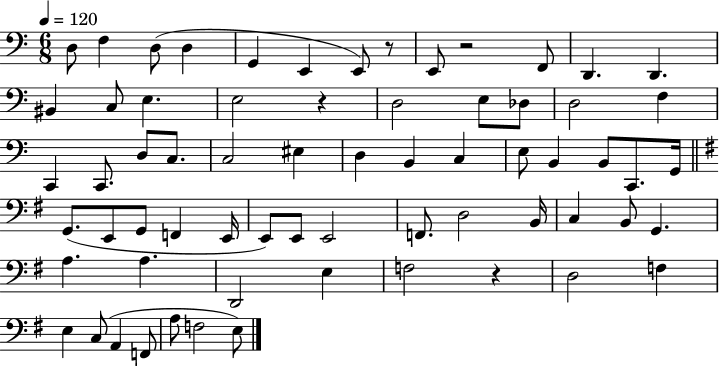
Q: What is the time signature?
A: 6/8